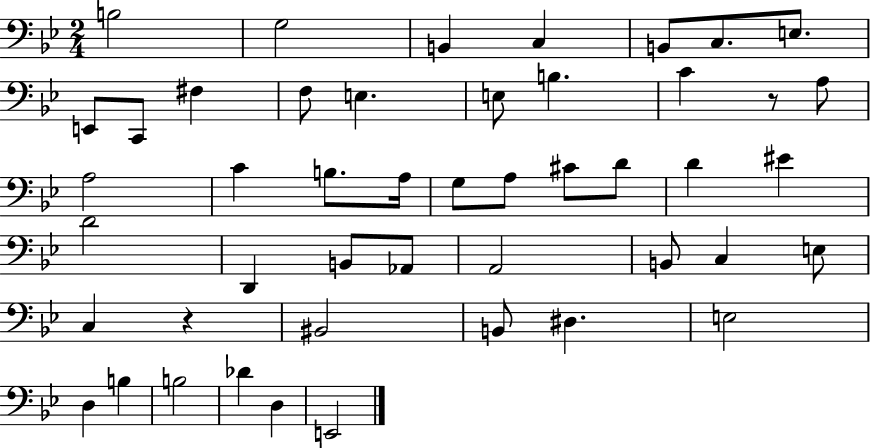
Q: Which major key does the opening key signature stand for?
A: Bb major